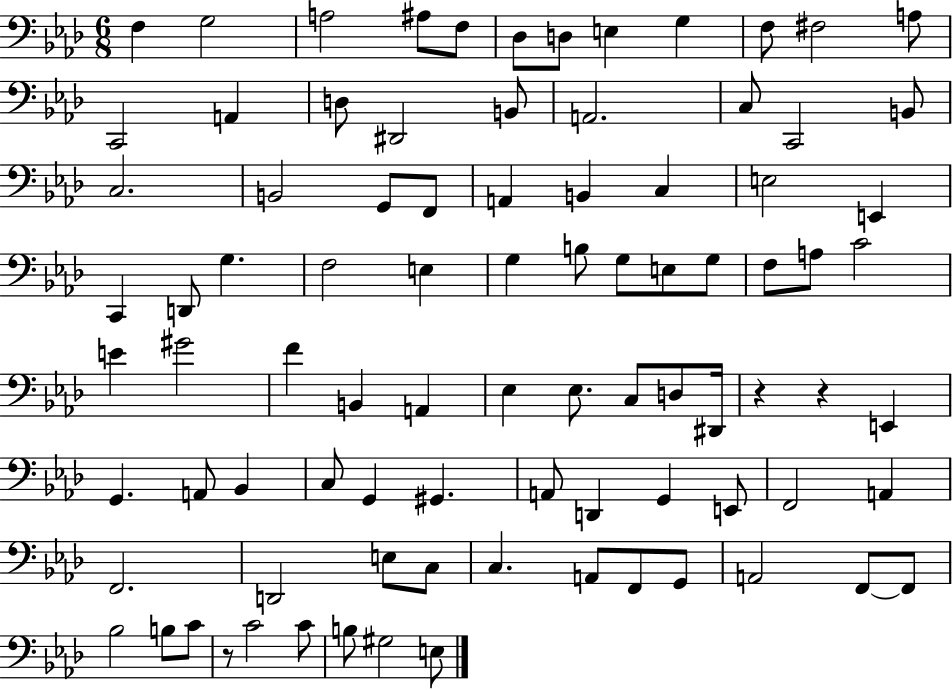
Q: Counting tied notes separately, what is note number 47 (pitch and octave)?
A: B2